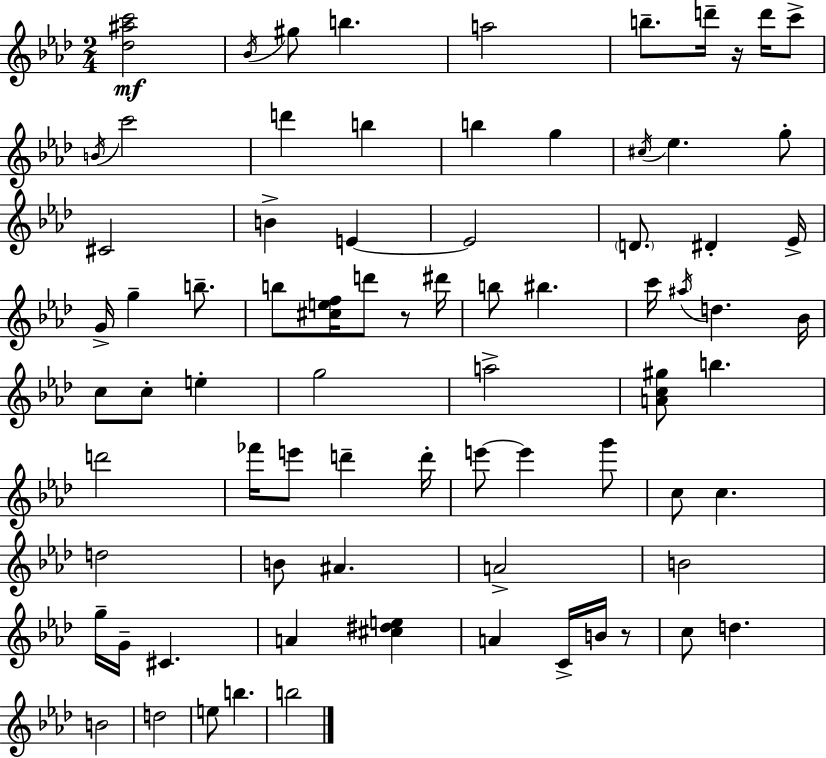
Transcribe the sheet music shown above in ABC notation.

X:1
T:
M:2/4
L:1/8
K:Ab
!mf![d^ac']4 | {/B/2} ^g =b3 | =a4 | !tenuto!=b3/2 !tenuto!=d'/2 z/2 =d'/2 !accent!c' |
{/=B/2} c'4 | =d'2 =b2 | =b2 g2 | {/^c/2} e3 .g |
^C4 | !accent!=B2 =E2- | =E4 | =D3/2 .^D2 !accent!E/2 |
!accent!G/2 !tenuto!g2 !tenuto!=b3/2 | =b [^c=ef]/2 =d' z ^d'/2 | =b ^b3 | c'/2 {/^a/2} =d3 B/2 |
c .c .=e2 | g4 | !accent!=a4 | [=Ac^g] =b3 |
=d'4 | _f'/2 =e' !tenuto!=d'2 .=d'/2 | =e'- =e'2 g' | c c3 |
=d4 | =B ^A3 | !accent!=A4 | =B4 |
!tenuto!g/2 !tenuto!G/2 ^C3 | =A2 [^c^d=e]2 | =A2 !accent!C/2 =B/2 z | c =d3 |
=B4 | =d4 | =e =b3 | =b4 |]